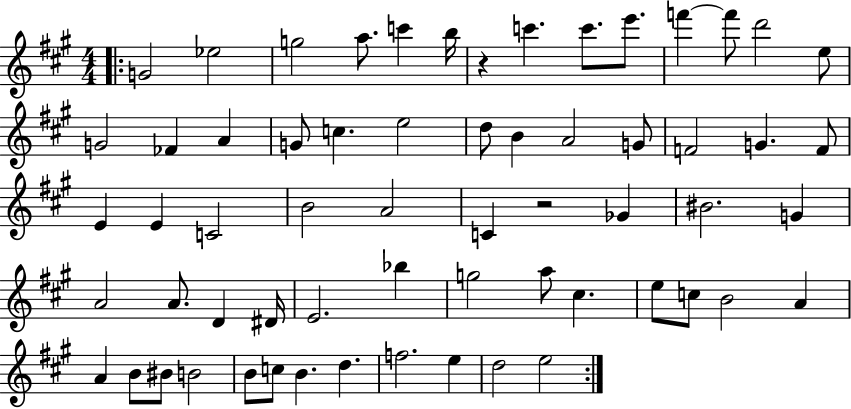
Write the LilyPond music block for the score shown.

{
  \clef treble
  \numericTimeSignature
  \time 4/4
  \key a \major
  \repeat volta 2 { \bar ".|:" g'2 ees''2 | g''2 a''8. c'''4 b''16 | r4 c'''4. c'''8. e'''8. | f'''4~ f'''8 d'''2 e''8 | \break g'2 fes'4 a'4 | g'8 c''4. e''2 | d''8 b'4 a'2 g'8 | f'2 g'4. f'8 | \break e'4 e'4 c'2 | b'2 a'2 | c'4 r2 ges'4 | bis'2. g'4 | \break a'2 a'8. d'4 dis'16 | e'2. bes''4 | g''2 a''8 cis''4. | e''8 c''8 b'2 a'4 | \break a'4 b'8 bis'8 b'2 | b'8 c''8 b'4. d''4. | f''2. e''4 | d''2 e''2 | \break }
}